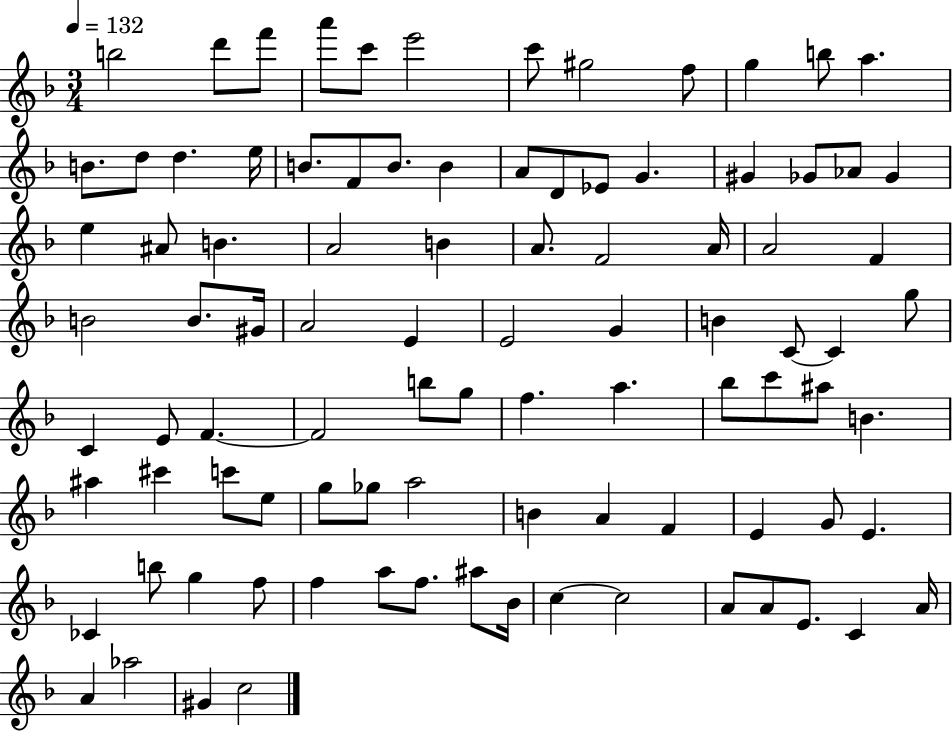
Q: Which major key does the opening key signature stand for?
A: F major